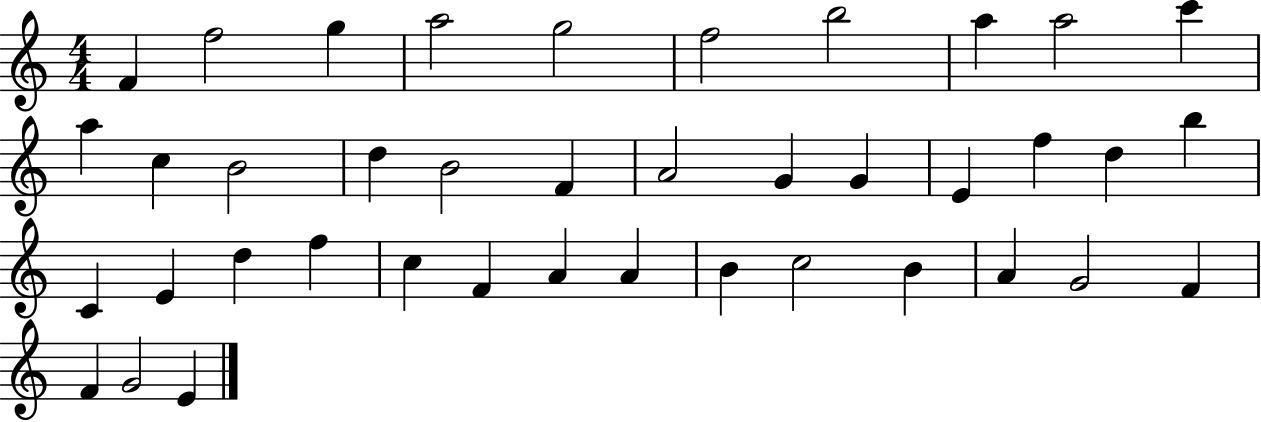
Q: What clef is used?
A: treble